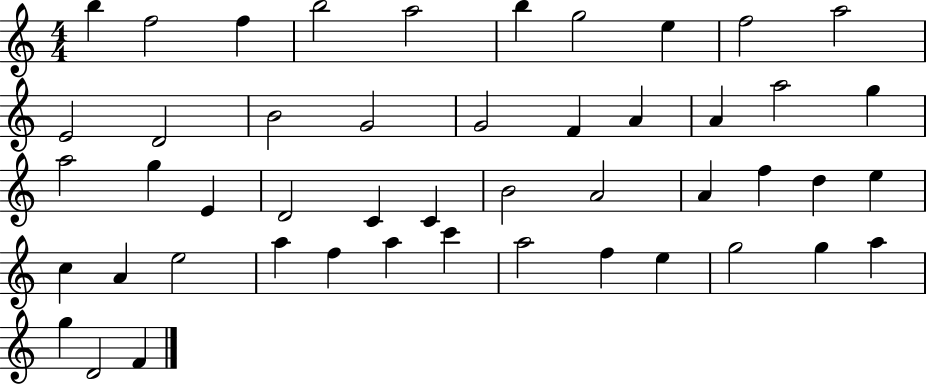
X:1
T:
M:4/4
L:1/8
K:C
b2 f4 f2 | b4 a4 | b2 g4 e2 | f4 a4 |
E4 D4 | B4 G4 | G4 F2 A2 | A2 a4 g2 |
a4 g2 E2 | D4 C2 C2 | B4 A4 | A2 f2 d2 e2 |
c2 A2 e4 | a2 f2 a2 c'2 | a4 f2 e2 | g4 g2 a2 |
g2 D4 F2 |]